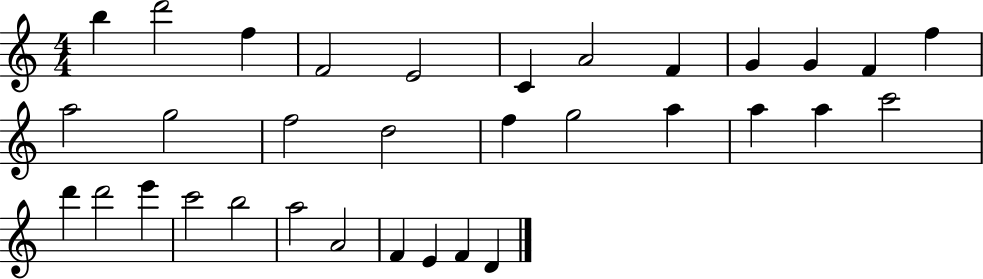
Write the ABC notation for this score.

X:1
T:
M:4/4
L:1/8
K:C
b2 d'4 f2 | F4 E4 | C2 A4 F2 | G2 G2 F2 f2 |
a4 g4 | f4 d4 | f2 g4 a2 | a2 a2 c'4 |
d'2 d'4 e'2 | c'4 b4 | a4 A4 | F2 E2 F2 D2 |]